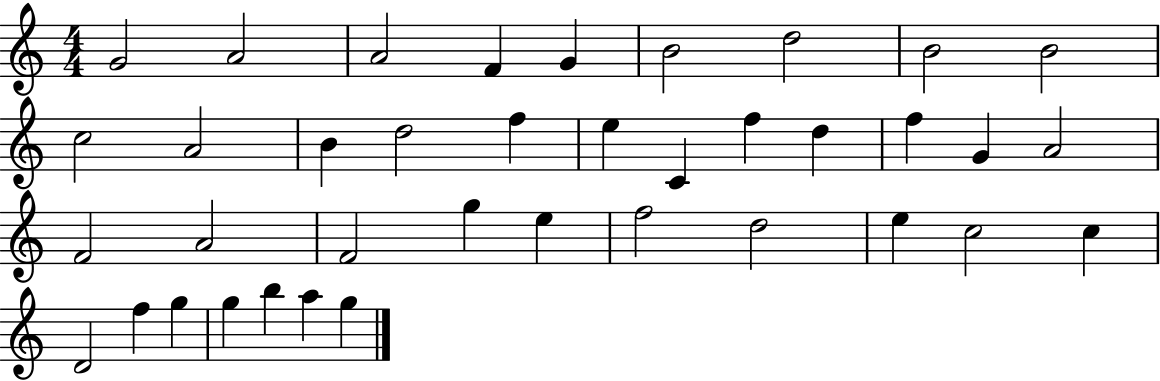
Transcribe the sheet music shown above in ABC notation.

X:1
T:
M:4/4
L:1/8
K:C
G4 A4 | A4 F2 G2 | B4 d4 | B4 B4 |
c4 A4 | B2 d4 f2 | e2 C2 f2 d2 | f2 G2 A4 |
F4 A4 | F4 g2 e2 | f4 d4 | e2 c4 c2 |
D4 f2 g2 | g2 b2 a2 g2 |]